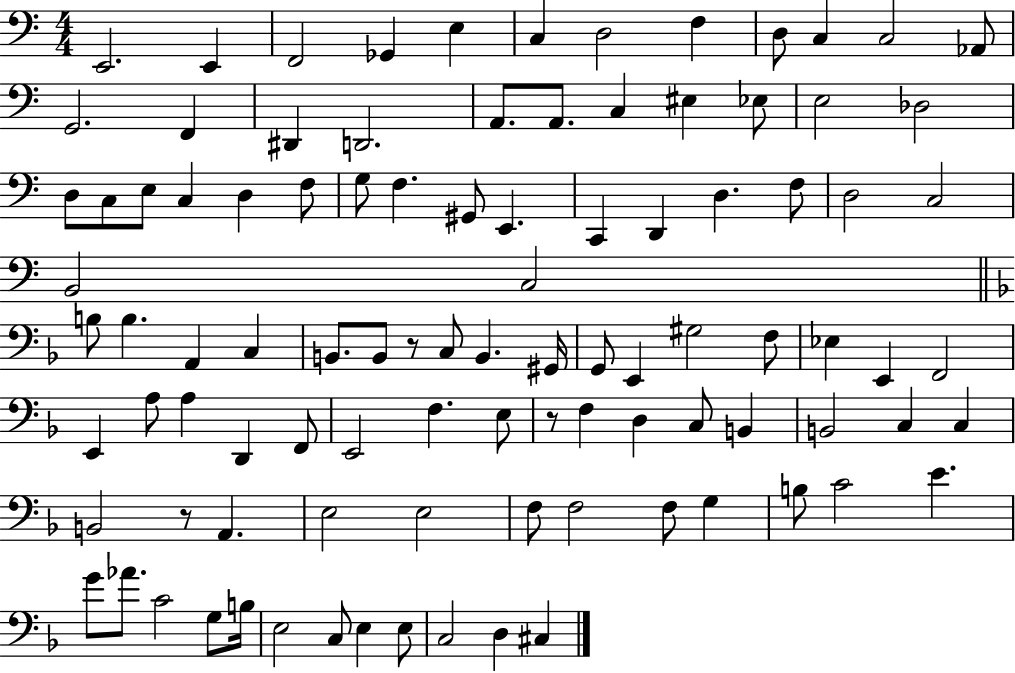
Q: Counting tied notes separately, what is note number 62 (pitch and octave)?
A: F2